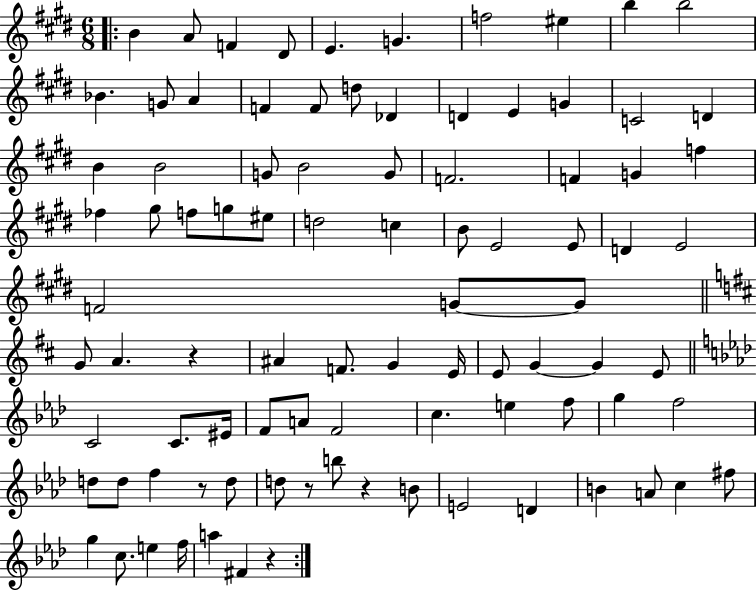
{
  \clef treble
  \numericTimeSignature
  \time 6/8
  \key e \major
  \repeat volta 2 { \bar ".|:" b'4 a'8 f'4 dis'8 | e'4. g'4. | f''2 eis''4 | b''4 b''2 | \break bes'4. g'8 a'4 | f'4 f'8 d''8 des'4 | d'4 e'4 g'4 | c'2 d'4 | \break b'4 b'2 | g'8 b'2 g'8 | f'2. | f'4 g'4 f''4 | \break fes''4 gis''8 f''8 g''8 eis''8 | d''2 c''4 | b'8 e'2 e'8 | d'4 e'2 | \break f'2 g'8~ g'8 | \bar "||" \break \key d \major g'8 a'4. r4 | ais'4 f'8. g'4 e'16 | e'8 g'4~ g'4 e'8 | \bar "||" \break \key f \minor c'2 c'8. eis'16 | f'8 a'8 f'2 | c''4. e''4 f''8 | g''4 f''2 | \break d''8 d''8 f''4 r8 d''8 | d''8 r8 b''8 r4 b'8 | e'2 d'4 | b'4 a'8 c''4 fis''8 | \break g''4 c''8. e''4 f''16 | a''4 fis'4 r4 | }
}